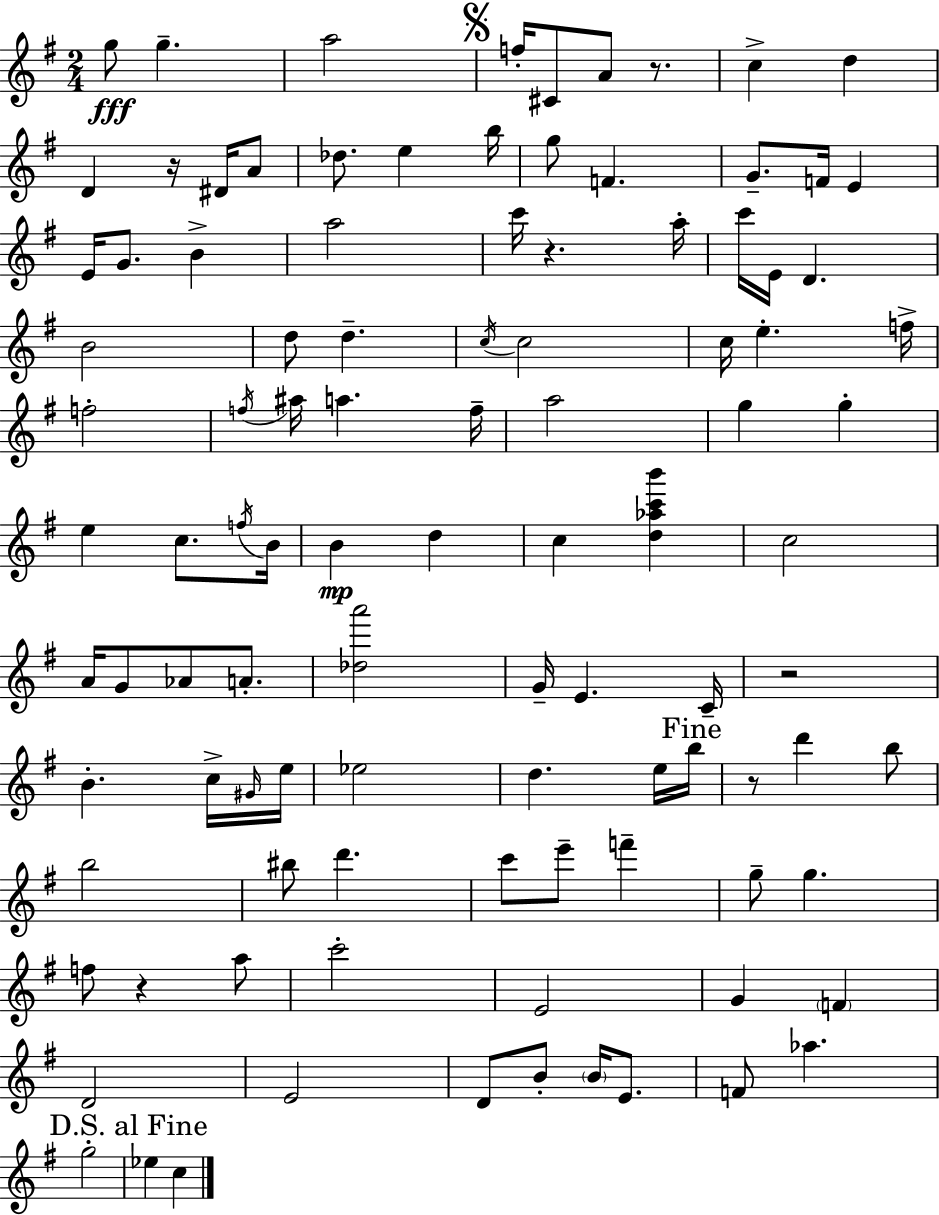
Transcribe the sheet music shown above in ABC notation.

X:1
T:
M:2/4
L:1/8
K:Em
!fff!g !tenuto!g3 | a4 !segno!| .=f/2 ^C A z3/2 | !accent!c2 d2 |
D2 z/2 ^D/2 A | _d3/2 e2 b/2 | g =F3 | !tenuto!G3/2 =F/2 E2 |
E/2 G3/2 !accent!B2 | a4 | c'/2 z3 .a/2 | c'/2 E/2 D3 |
B4 | d !tenuto!d3 | {/c/2} c4 | c/2 .e3 !accent!=f/2 |
.=f4 | {/=f/2} ^a/2 =a3 !tenuto!=f/2 | a4 | g2 .g2 |
e2 c3/2 {/=f/2} B/2 | !mp!B2 d2 | c2 [d_ac'b']2 | c4 |
A/2 G _A .=A3/2 | [_da']4 | !tenuto!G/2 E3 !tenuto!C/2 | z4 |
.B3 !accent!c/2 {^G/2} e/2 | _e4 | d3 e/2 b/2 "^Fine"| z d'2 b |
b4 | ^b d'3 | c' !tenuto!e' !tenuto!=f'2 | !tenuto!g g3 |
=f z2 a | .c'4 | E4 | G2 =F2 |
D4 | E4 | D .B B/2 E3/2 | =F _a3 |
.g4 | _e2 c2 "^D.S. al Fine"|]